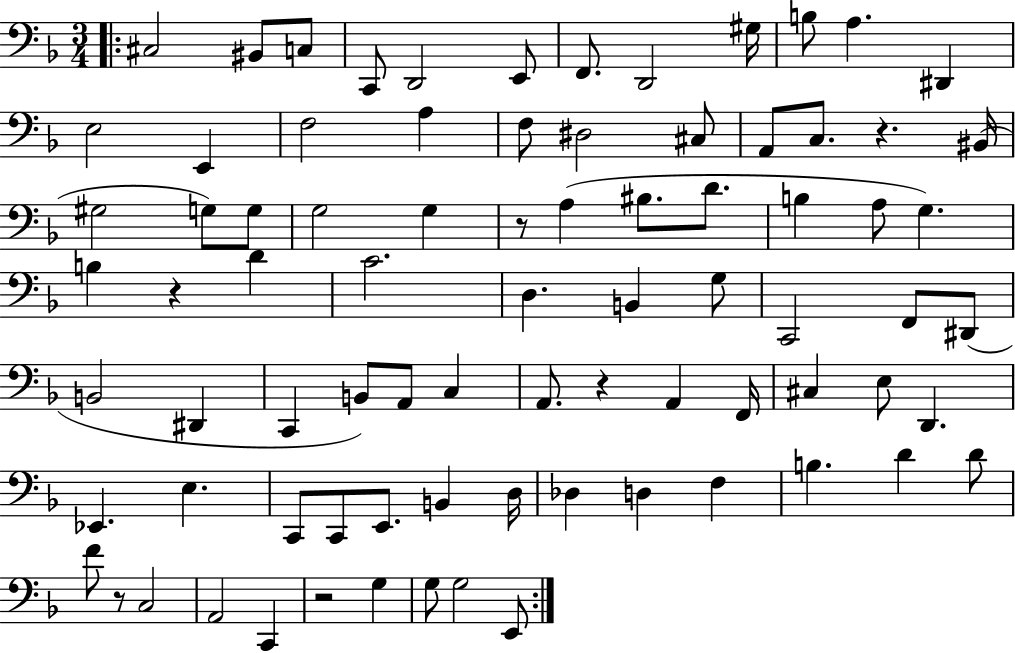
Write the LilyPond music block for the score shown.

{
  \clef bass
  \numericTimeSignature
  \time 3/4
  \key f \major
  \repeat volta 2 { \bar ".|:" cis2 bis,8 c8 | c,8 d,2 e,8 | f,8. d,2 gis16 | b8 a4. dis,4 | \break e2 e,4 | f2 a4 | f8 dis2 cis8 | a,8 c8. r4. bis,16( | \break gis2 g8) g8 | g2 g4 | r8 a4( bis8. d'8. | b4 a8 g4.) | \break b4 r4 d'4 | c'2. | d4. b,4 g8 | c,2 f,8 dis,8( | \break b,2 dis,4 | c,4 b,8) a,8 c4 | a,8. r4 a,4 f,16 | cis4 e8 d,4. | \break ees,4. e4. | c,8 c,8 e,8. b,4 d16 | des4 d4 f4 | b4. d'4 d'8 | \break f'8 r8 c2 | a,2 c,4 | r2 g4 | g8 g2 e,8 | \break }
}